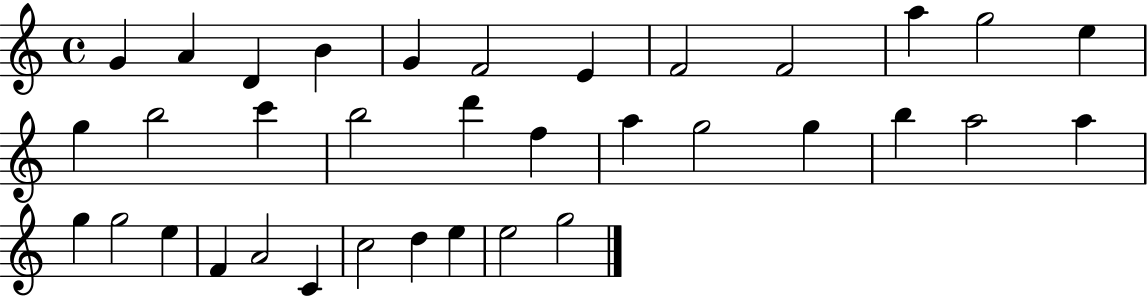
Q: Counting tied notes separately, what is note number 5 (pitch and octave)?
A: G4